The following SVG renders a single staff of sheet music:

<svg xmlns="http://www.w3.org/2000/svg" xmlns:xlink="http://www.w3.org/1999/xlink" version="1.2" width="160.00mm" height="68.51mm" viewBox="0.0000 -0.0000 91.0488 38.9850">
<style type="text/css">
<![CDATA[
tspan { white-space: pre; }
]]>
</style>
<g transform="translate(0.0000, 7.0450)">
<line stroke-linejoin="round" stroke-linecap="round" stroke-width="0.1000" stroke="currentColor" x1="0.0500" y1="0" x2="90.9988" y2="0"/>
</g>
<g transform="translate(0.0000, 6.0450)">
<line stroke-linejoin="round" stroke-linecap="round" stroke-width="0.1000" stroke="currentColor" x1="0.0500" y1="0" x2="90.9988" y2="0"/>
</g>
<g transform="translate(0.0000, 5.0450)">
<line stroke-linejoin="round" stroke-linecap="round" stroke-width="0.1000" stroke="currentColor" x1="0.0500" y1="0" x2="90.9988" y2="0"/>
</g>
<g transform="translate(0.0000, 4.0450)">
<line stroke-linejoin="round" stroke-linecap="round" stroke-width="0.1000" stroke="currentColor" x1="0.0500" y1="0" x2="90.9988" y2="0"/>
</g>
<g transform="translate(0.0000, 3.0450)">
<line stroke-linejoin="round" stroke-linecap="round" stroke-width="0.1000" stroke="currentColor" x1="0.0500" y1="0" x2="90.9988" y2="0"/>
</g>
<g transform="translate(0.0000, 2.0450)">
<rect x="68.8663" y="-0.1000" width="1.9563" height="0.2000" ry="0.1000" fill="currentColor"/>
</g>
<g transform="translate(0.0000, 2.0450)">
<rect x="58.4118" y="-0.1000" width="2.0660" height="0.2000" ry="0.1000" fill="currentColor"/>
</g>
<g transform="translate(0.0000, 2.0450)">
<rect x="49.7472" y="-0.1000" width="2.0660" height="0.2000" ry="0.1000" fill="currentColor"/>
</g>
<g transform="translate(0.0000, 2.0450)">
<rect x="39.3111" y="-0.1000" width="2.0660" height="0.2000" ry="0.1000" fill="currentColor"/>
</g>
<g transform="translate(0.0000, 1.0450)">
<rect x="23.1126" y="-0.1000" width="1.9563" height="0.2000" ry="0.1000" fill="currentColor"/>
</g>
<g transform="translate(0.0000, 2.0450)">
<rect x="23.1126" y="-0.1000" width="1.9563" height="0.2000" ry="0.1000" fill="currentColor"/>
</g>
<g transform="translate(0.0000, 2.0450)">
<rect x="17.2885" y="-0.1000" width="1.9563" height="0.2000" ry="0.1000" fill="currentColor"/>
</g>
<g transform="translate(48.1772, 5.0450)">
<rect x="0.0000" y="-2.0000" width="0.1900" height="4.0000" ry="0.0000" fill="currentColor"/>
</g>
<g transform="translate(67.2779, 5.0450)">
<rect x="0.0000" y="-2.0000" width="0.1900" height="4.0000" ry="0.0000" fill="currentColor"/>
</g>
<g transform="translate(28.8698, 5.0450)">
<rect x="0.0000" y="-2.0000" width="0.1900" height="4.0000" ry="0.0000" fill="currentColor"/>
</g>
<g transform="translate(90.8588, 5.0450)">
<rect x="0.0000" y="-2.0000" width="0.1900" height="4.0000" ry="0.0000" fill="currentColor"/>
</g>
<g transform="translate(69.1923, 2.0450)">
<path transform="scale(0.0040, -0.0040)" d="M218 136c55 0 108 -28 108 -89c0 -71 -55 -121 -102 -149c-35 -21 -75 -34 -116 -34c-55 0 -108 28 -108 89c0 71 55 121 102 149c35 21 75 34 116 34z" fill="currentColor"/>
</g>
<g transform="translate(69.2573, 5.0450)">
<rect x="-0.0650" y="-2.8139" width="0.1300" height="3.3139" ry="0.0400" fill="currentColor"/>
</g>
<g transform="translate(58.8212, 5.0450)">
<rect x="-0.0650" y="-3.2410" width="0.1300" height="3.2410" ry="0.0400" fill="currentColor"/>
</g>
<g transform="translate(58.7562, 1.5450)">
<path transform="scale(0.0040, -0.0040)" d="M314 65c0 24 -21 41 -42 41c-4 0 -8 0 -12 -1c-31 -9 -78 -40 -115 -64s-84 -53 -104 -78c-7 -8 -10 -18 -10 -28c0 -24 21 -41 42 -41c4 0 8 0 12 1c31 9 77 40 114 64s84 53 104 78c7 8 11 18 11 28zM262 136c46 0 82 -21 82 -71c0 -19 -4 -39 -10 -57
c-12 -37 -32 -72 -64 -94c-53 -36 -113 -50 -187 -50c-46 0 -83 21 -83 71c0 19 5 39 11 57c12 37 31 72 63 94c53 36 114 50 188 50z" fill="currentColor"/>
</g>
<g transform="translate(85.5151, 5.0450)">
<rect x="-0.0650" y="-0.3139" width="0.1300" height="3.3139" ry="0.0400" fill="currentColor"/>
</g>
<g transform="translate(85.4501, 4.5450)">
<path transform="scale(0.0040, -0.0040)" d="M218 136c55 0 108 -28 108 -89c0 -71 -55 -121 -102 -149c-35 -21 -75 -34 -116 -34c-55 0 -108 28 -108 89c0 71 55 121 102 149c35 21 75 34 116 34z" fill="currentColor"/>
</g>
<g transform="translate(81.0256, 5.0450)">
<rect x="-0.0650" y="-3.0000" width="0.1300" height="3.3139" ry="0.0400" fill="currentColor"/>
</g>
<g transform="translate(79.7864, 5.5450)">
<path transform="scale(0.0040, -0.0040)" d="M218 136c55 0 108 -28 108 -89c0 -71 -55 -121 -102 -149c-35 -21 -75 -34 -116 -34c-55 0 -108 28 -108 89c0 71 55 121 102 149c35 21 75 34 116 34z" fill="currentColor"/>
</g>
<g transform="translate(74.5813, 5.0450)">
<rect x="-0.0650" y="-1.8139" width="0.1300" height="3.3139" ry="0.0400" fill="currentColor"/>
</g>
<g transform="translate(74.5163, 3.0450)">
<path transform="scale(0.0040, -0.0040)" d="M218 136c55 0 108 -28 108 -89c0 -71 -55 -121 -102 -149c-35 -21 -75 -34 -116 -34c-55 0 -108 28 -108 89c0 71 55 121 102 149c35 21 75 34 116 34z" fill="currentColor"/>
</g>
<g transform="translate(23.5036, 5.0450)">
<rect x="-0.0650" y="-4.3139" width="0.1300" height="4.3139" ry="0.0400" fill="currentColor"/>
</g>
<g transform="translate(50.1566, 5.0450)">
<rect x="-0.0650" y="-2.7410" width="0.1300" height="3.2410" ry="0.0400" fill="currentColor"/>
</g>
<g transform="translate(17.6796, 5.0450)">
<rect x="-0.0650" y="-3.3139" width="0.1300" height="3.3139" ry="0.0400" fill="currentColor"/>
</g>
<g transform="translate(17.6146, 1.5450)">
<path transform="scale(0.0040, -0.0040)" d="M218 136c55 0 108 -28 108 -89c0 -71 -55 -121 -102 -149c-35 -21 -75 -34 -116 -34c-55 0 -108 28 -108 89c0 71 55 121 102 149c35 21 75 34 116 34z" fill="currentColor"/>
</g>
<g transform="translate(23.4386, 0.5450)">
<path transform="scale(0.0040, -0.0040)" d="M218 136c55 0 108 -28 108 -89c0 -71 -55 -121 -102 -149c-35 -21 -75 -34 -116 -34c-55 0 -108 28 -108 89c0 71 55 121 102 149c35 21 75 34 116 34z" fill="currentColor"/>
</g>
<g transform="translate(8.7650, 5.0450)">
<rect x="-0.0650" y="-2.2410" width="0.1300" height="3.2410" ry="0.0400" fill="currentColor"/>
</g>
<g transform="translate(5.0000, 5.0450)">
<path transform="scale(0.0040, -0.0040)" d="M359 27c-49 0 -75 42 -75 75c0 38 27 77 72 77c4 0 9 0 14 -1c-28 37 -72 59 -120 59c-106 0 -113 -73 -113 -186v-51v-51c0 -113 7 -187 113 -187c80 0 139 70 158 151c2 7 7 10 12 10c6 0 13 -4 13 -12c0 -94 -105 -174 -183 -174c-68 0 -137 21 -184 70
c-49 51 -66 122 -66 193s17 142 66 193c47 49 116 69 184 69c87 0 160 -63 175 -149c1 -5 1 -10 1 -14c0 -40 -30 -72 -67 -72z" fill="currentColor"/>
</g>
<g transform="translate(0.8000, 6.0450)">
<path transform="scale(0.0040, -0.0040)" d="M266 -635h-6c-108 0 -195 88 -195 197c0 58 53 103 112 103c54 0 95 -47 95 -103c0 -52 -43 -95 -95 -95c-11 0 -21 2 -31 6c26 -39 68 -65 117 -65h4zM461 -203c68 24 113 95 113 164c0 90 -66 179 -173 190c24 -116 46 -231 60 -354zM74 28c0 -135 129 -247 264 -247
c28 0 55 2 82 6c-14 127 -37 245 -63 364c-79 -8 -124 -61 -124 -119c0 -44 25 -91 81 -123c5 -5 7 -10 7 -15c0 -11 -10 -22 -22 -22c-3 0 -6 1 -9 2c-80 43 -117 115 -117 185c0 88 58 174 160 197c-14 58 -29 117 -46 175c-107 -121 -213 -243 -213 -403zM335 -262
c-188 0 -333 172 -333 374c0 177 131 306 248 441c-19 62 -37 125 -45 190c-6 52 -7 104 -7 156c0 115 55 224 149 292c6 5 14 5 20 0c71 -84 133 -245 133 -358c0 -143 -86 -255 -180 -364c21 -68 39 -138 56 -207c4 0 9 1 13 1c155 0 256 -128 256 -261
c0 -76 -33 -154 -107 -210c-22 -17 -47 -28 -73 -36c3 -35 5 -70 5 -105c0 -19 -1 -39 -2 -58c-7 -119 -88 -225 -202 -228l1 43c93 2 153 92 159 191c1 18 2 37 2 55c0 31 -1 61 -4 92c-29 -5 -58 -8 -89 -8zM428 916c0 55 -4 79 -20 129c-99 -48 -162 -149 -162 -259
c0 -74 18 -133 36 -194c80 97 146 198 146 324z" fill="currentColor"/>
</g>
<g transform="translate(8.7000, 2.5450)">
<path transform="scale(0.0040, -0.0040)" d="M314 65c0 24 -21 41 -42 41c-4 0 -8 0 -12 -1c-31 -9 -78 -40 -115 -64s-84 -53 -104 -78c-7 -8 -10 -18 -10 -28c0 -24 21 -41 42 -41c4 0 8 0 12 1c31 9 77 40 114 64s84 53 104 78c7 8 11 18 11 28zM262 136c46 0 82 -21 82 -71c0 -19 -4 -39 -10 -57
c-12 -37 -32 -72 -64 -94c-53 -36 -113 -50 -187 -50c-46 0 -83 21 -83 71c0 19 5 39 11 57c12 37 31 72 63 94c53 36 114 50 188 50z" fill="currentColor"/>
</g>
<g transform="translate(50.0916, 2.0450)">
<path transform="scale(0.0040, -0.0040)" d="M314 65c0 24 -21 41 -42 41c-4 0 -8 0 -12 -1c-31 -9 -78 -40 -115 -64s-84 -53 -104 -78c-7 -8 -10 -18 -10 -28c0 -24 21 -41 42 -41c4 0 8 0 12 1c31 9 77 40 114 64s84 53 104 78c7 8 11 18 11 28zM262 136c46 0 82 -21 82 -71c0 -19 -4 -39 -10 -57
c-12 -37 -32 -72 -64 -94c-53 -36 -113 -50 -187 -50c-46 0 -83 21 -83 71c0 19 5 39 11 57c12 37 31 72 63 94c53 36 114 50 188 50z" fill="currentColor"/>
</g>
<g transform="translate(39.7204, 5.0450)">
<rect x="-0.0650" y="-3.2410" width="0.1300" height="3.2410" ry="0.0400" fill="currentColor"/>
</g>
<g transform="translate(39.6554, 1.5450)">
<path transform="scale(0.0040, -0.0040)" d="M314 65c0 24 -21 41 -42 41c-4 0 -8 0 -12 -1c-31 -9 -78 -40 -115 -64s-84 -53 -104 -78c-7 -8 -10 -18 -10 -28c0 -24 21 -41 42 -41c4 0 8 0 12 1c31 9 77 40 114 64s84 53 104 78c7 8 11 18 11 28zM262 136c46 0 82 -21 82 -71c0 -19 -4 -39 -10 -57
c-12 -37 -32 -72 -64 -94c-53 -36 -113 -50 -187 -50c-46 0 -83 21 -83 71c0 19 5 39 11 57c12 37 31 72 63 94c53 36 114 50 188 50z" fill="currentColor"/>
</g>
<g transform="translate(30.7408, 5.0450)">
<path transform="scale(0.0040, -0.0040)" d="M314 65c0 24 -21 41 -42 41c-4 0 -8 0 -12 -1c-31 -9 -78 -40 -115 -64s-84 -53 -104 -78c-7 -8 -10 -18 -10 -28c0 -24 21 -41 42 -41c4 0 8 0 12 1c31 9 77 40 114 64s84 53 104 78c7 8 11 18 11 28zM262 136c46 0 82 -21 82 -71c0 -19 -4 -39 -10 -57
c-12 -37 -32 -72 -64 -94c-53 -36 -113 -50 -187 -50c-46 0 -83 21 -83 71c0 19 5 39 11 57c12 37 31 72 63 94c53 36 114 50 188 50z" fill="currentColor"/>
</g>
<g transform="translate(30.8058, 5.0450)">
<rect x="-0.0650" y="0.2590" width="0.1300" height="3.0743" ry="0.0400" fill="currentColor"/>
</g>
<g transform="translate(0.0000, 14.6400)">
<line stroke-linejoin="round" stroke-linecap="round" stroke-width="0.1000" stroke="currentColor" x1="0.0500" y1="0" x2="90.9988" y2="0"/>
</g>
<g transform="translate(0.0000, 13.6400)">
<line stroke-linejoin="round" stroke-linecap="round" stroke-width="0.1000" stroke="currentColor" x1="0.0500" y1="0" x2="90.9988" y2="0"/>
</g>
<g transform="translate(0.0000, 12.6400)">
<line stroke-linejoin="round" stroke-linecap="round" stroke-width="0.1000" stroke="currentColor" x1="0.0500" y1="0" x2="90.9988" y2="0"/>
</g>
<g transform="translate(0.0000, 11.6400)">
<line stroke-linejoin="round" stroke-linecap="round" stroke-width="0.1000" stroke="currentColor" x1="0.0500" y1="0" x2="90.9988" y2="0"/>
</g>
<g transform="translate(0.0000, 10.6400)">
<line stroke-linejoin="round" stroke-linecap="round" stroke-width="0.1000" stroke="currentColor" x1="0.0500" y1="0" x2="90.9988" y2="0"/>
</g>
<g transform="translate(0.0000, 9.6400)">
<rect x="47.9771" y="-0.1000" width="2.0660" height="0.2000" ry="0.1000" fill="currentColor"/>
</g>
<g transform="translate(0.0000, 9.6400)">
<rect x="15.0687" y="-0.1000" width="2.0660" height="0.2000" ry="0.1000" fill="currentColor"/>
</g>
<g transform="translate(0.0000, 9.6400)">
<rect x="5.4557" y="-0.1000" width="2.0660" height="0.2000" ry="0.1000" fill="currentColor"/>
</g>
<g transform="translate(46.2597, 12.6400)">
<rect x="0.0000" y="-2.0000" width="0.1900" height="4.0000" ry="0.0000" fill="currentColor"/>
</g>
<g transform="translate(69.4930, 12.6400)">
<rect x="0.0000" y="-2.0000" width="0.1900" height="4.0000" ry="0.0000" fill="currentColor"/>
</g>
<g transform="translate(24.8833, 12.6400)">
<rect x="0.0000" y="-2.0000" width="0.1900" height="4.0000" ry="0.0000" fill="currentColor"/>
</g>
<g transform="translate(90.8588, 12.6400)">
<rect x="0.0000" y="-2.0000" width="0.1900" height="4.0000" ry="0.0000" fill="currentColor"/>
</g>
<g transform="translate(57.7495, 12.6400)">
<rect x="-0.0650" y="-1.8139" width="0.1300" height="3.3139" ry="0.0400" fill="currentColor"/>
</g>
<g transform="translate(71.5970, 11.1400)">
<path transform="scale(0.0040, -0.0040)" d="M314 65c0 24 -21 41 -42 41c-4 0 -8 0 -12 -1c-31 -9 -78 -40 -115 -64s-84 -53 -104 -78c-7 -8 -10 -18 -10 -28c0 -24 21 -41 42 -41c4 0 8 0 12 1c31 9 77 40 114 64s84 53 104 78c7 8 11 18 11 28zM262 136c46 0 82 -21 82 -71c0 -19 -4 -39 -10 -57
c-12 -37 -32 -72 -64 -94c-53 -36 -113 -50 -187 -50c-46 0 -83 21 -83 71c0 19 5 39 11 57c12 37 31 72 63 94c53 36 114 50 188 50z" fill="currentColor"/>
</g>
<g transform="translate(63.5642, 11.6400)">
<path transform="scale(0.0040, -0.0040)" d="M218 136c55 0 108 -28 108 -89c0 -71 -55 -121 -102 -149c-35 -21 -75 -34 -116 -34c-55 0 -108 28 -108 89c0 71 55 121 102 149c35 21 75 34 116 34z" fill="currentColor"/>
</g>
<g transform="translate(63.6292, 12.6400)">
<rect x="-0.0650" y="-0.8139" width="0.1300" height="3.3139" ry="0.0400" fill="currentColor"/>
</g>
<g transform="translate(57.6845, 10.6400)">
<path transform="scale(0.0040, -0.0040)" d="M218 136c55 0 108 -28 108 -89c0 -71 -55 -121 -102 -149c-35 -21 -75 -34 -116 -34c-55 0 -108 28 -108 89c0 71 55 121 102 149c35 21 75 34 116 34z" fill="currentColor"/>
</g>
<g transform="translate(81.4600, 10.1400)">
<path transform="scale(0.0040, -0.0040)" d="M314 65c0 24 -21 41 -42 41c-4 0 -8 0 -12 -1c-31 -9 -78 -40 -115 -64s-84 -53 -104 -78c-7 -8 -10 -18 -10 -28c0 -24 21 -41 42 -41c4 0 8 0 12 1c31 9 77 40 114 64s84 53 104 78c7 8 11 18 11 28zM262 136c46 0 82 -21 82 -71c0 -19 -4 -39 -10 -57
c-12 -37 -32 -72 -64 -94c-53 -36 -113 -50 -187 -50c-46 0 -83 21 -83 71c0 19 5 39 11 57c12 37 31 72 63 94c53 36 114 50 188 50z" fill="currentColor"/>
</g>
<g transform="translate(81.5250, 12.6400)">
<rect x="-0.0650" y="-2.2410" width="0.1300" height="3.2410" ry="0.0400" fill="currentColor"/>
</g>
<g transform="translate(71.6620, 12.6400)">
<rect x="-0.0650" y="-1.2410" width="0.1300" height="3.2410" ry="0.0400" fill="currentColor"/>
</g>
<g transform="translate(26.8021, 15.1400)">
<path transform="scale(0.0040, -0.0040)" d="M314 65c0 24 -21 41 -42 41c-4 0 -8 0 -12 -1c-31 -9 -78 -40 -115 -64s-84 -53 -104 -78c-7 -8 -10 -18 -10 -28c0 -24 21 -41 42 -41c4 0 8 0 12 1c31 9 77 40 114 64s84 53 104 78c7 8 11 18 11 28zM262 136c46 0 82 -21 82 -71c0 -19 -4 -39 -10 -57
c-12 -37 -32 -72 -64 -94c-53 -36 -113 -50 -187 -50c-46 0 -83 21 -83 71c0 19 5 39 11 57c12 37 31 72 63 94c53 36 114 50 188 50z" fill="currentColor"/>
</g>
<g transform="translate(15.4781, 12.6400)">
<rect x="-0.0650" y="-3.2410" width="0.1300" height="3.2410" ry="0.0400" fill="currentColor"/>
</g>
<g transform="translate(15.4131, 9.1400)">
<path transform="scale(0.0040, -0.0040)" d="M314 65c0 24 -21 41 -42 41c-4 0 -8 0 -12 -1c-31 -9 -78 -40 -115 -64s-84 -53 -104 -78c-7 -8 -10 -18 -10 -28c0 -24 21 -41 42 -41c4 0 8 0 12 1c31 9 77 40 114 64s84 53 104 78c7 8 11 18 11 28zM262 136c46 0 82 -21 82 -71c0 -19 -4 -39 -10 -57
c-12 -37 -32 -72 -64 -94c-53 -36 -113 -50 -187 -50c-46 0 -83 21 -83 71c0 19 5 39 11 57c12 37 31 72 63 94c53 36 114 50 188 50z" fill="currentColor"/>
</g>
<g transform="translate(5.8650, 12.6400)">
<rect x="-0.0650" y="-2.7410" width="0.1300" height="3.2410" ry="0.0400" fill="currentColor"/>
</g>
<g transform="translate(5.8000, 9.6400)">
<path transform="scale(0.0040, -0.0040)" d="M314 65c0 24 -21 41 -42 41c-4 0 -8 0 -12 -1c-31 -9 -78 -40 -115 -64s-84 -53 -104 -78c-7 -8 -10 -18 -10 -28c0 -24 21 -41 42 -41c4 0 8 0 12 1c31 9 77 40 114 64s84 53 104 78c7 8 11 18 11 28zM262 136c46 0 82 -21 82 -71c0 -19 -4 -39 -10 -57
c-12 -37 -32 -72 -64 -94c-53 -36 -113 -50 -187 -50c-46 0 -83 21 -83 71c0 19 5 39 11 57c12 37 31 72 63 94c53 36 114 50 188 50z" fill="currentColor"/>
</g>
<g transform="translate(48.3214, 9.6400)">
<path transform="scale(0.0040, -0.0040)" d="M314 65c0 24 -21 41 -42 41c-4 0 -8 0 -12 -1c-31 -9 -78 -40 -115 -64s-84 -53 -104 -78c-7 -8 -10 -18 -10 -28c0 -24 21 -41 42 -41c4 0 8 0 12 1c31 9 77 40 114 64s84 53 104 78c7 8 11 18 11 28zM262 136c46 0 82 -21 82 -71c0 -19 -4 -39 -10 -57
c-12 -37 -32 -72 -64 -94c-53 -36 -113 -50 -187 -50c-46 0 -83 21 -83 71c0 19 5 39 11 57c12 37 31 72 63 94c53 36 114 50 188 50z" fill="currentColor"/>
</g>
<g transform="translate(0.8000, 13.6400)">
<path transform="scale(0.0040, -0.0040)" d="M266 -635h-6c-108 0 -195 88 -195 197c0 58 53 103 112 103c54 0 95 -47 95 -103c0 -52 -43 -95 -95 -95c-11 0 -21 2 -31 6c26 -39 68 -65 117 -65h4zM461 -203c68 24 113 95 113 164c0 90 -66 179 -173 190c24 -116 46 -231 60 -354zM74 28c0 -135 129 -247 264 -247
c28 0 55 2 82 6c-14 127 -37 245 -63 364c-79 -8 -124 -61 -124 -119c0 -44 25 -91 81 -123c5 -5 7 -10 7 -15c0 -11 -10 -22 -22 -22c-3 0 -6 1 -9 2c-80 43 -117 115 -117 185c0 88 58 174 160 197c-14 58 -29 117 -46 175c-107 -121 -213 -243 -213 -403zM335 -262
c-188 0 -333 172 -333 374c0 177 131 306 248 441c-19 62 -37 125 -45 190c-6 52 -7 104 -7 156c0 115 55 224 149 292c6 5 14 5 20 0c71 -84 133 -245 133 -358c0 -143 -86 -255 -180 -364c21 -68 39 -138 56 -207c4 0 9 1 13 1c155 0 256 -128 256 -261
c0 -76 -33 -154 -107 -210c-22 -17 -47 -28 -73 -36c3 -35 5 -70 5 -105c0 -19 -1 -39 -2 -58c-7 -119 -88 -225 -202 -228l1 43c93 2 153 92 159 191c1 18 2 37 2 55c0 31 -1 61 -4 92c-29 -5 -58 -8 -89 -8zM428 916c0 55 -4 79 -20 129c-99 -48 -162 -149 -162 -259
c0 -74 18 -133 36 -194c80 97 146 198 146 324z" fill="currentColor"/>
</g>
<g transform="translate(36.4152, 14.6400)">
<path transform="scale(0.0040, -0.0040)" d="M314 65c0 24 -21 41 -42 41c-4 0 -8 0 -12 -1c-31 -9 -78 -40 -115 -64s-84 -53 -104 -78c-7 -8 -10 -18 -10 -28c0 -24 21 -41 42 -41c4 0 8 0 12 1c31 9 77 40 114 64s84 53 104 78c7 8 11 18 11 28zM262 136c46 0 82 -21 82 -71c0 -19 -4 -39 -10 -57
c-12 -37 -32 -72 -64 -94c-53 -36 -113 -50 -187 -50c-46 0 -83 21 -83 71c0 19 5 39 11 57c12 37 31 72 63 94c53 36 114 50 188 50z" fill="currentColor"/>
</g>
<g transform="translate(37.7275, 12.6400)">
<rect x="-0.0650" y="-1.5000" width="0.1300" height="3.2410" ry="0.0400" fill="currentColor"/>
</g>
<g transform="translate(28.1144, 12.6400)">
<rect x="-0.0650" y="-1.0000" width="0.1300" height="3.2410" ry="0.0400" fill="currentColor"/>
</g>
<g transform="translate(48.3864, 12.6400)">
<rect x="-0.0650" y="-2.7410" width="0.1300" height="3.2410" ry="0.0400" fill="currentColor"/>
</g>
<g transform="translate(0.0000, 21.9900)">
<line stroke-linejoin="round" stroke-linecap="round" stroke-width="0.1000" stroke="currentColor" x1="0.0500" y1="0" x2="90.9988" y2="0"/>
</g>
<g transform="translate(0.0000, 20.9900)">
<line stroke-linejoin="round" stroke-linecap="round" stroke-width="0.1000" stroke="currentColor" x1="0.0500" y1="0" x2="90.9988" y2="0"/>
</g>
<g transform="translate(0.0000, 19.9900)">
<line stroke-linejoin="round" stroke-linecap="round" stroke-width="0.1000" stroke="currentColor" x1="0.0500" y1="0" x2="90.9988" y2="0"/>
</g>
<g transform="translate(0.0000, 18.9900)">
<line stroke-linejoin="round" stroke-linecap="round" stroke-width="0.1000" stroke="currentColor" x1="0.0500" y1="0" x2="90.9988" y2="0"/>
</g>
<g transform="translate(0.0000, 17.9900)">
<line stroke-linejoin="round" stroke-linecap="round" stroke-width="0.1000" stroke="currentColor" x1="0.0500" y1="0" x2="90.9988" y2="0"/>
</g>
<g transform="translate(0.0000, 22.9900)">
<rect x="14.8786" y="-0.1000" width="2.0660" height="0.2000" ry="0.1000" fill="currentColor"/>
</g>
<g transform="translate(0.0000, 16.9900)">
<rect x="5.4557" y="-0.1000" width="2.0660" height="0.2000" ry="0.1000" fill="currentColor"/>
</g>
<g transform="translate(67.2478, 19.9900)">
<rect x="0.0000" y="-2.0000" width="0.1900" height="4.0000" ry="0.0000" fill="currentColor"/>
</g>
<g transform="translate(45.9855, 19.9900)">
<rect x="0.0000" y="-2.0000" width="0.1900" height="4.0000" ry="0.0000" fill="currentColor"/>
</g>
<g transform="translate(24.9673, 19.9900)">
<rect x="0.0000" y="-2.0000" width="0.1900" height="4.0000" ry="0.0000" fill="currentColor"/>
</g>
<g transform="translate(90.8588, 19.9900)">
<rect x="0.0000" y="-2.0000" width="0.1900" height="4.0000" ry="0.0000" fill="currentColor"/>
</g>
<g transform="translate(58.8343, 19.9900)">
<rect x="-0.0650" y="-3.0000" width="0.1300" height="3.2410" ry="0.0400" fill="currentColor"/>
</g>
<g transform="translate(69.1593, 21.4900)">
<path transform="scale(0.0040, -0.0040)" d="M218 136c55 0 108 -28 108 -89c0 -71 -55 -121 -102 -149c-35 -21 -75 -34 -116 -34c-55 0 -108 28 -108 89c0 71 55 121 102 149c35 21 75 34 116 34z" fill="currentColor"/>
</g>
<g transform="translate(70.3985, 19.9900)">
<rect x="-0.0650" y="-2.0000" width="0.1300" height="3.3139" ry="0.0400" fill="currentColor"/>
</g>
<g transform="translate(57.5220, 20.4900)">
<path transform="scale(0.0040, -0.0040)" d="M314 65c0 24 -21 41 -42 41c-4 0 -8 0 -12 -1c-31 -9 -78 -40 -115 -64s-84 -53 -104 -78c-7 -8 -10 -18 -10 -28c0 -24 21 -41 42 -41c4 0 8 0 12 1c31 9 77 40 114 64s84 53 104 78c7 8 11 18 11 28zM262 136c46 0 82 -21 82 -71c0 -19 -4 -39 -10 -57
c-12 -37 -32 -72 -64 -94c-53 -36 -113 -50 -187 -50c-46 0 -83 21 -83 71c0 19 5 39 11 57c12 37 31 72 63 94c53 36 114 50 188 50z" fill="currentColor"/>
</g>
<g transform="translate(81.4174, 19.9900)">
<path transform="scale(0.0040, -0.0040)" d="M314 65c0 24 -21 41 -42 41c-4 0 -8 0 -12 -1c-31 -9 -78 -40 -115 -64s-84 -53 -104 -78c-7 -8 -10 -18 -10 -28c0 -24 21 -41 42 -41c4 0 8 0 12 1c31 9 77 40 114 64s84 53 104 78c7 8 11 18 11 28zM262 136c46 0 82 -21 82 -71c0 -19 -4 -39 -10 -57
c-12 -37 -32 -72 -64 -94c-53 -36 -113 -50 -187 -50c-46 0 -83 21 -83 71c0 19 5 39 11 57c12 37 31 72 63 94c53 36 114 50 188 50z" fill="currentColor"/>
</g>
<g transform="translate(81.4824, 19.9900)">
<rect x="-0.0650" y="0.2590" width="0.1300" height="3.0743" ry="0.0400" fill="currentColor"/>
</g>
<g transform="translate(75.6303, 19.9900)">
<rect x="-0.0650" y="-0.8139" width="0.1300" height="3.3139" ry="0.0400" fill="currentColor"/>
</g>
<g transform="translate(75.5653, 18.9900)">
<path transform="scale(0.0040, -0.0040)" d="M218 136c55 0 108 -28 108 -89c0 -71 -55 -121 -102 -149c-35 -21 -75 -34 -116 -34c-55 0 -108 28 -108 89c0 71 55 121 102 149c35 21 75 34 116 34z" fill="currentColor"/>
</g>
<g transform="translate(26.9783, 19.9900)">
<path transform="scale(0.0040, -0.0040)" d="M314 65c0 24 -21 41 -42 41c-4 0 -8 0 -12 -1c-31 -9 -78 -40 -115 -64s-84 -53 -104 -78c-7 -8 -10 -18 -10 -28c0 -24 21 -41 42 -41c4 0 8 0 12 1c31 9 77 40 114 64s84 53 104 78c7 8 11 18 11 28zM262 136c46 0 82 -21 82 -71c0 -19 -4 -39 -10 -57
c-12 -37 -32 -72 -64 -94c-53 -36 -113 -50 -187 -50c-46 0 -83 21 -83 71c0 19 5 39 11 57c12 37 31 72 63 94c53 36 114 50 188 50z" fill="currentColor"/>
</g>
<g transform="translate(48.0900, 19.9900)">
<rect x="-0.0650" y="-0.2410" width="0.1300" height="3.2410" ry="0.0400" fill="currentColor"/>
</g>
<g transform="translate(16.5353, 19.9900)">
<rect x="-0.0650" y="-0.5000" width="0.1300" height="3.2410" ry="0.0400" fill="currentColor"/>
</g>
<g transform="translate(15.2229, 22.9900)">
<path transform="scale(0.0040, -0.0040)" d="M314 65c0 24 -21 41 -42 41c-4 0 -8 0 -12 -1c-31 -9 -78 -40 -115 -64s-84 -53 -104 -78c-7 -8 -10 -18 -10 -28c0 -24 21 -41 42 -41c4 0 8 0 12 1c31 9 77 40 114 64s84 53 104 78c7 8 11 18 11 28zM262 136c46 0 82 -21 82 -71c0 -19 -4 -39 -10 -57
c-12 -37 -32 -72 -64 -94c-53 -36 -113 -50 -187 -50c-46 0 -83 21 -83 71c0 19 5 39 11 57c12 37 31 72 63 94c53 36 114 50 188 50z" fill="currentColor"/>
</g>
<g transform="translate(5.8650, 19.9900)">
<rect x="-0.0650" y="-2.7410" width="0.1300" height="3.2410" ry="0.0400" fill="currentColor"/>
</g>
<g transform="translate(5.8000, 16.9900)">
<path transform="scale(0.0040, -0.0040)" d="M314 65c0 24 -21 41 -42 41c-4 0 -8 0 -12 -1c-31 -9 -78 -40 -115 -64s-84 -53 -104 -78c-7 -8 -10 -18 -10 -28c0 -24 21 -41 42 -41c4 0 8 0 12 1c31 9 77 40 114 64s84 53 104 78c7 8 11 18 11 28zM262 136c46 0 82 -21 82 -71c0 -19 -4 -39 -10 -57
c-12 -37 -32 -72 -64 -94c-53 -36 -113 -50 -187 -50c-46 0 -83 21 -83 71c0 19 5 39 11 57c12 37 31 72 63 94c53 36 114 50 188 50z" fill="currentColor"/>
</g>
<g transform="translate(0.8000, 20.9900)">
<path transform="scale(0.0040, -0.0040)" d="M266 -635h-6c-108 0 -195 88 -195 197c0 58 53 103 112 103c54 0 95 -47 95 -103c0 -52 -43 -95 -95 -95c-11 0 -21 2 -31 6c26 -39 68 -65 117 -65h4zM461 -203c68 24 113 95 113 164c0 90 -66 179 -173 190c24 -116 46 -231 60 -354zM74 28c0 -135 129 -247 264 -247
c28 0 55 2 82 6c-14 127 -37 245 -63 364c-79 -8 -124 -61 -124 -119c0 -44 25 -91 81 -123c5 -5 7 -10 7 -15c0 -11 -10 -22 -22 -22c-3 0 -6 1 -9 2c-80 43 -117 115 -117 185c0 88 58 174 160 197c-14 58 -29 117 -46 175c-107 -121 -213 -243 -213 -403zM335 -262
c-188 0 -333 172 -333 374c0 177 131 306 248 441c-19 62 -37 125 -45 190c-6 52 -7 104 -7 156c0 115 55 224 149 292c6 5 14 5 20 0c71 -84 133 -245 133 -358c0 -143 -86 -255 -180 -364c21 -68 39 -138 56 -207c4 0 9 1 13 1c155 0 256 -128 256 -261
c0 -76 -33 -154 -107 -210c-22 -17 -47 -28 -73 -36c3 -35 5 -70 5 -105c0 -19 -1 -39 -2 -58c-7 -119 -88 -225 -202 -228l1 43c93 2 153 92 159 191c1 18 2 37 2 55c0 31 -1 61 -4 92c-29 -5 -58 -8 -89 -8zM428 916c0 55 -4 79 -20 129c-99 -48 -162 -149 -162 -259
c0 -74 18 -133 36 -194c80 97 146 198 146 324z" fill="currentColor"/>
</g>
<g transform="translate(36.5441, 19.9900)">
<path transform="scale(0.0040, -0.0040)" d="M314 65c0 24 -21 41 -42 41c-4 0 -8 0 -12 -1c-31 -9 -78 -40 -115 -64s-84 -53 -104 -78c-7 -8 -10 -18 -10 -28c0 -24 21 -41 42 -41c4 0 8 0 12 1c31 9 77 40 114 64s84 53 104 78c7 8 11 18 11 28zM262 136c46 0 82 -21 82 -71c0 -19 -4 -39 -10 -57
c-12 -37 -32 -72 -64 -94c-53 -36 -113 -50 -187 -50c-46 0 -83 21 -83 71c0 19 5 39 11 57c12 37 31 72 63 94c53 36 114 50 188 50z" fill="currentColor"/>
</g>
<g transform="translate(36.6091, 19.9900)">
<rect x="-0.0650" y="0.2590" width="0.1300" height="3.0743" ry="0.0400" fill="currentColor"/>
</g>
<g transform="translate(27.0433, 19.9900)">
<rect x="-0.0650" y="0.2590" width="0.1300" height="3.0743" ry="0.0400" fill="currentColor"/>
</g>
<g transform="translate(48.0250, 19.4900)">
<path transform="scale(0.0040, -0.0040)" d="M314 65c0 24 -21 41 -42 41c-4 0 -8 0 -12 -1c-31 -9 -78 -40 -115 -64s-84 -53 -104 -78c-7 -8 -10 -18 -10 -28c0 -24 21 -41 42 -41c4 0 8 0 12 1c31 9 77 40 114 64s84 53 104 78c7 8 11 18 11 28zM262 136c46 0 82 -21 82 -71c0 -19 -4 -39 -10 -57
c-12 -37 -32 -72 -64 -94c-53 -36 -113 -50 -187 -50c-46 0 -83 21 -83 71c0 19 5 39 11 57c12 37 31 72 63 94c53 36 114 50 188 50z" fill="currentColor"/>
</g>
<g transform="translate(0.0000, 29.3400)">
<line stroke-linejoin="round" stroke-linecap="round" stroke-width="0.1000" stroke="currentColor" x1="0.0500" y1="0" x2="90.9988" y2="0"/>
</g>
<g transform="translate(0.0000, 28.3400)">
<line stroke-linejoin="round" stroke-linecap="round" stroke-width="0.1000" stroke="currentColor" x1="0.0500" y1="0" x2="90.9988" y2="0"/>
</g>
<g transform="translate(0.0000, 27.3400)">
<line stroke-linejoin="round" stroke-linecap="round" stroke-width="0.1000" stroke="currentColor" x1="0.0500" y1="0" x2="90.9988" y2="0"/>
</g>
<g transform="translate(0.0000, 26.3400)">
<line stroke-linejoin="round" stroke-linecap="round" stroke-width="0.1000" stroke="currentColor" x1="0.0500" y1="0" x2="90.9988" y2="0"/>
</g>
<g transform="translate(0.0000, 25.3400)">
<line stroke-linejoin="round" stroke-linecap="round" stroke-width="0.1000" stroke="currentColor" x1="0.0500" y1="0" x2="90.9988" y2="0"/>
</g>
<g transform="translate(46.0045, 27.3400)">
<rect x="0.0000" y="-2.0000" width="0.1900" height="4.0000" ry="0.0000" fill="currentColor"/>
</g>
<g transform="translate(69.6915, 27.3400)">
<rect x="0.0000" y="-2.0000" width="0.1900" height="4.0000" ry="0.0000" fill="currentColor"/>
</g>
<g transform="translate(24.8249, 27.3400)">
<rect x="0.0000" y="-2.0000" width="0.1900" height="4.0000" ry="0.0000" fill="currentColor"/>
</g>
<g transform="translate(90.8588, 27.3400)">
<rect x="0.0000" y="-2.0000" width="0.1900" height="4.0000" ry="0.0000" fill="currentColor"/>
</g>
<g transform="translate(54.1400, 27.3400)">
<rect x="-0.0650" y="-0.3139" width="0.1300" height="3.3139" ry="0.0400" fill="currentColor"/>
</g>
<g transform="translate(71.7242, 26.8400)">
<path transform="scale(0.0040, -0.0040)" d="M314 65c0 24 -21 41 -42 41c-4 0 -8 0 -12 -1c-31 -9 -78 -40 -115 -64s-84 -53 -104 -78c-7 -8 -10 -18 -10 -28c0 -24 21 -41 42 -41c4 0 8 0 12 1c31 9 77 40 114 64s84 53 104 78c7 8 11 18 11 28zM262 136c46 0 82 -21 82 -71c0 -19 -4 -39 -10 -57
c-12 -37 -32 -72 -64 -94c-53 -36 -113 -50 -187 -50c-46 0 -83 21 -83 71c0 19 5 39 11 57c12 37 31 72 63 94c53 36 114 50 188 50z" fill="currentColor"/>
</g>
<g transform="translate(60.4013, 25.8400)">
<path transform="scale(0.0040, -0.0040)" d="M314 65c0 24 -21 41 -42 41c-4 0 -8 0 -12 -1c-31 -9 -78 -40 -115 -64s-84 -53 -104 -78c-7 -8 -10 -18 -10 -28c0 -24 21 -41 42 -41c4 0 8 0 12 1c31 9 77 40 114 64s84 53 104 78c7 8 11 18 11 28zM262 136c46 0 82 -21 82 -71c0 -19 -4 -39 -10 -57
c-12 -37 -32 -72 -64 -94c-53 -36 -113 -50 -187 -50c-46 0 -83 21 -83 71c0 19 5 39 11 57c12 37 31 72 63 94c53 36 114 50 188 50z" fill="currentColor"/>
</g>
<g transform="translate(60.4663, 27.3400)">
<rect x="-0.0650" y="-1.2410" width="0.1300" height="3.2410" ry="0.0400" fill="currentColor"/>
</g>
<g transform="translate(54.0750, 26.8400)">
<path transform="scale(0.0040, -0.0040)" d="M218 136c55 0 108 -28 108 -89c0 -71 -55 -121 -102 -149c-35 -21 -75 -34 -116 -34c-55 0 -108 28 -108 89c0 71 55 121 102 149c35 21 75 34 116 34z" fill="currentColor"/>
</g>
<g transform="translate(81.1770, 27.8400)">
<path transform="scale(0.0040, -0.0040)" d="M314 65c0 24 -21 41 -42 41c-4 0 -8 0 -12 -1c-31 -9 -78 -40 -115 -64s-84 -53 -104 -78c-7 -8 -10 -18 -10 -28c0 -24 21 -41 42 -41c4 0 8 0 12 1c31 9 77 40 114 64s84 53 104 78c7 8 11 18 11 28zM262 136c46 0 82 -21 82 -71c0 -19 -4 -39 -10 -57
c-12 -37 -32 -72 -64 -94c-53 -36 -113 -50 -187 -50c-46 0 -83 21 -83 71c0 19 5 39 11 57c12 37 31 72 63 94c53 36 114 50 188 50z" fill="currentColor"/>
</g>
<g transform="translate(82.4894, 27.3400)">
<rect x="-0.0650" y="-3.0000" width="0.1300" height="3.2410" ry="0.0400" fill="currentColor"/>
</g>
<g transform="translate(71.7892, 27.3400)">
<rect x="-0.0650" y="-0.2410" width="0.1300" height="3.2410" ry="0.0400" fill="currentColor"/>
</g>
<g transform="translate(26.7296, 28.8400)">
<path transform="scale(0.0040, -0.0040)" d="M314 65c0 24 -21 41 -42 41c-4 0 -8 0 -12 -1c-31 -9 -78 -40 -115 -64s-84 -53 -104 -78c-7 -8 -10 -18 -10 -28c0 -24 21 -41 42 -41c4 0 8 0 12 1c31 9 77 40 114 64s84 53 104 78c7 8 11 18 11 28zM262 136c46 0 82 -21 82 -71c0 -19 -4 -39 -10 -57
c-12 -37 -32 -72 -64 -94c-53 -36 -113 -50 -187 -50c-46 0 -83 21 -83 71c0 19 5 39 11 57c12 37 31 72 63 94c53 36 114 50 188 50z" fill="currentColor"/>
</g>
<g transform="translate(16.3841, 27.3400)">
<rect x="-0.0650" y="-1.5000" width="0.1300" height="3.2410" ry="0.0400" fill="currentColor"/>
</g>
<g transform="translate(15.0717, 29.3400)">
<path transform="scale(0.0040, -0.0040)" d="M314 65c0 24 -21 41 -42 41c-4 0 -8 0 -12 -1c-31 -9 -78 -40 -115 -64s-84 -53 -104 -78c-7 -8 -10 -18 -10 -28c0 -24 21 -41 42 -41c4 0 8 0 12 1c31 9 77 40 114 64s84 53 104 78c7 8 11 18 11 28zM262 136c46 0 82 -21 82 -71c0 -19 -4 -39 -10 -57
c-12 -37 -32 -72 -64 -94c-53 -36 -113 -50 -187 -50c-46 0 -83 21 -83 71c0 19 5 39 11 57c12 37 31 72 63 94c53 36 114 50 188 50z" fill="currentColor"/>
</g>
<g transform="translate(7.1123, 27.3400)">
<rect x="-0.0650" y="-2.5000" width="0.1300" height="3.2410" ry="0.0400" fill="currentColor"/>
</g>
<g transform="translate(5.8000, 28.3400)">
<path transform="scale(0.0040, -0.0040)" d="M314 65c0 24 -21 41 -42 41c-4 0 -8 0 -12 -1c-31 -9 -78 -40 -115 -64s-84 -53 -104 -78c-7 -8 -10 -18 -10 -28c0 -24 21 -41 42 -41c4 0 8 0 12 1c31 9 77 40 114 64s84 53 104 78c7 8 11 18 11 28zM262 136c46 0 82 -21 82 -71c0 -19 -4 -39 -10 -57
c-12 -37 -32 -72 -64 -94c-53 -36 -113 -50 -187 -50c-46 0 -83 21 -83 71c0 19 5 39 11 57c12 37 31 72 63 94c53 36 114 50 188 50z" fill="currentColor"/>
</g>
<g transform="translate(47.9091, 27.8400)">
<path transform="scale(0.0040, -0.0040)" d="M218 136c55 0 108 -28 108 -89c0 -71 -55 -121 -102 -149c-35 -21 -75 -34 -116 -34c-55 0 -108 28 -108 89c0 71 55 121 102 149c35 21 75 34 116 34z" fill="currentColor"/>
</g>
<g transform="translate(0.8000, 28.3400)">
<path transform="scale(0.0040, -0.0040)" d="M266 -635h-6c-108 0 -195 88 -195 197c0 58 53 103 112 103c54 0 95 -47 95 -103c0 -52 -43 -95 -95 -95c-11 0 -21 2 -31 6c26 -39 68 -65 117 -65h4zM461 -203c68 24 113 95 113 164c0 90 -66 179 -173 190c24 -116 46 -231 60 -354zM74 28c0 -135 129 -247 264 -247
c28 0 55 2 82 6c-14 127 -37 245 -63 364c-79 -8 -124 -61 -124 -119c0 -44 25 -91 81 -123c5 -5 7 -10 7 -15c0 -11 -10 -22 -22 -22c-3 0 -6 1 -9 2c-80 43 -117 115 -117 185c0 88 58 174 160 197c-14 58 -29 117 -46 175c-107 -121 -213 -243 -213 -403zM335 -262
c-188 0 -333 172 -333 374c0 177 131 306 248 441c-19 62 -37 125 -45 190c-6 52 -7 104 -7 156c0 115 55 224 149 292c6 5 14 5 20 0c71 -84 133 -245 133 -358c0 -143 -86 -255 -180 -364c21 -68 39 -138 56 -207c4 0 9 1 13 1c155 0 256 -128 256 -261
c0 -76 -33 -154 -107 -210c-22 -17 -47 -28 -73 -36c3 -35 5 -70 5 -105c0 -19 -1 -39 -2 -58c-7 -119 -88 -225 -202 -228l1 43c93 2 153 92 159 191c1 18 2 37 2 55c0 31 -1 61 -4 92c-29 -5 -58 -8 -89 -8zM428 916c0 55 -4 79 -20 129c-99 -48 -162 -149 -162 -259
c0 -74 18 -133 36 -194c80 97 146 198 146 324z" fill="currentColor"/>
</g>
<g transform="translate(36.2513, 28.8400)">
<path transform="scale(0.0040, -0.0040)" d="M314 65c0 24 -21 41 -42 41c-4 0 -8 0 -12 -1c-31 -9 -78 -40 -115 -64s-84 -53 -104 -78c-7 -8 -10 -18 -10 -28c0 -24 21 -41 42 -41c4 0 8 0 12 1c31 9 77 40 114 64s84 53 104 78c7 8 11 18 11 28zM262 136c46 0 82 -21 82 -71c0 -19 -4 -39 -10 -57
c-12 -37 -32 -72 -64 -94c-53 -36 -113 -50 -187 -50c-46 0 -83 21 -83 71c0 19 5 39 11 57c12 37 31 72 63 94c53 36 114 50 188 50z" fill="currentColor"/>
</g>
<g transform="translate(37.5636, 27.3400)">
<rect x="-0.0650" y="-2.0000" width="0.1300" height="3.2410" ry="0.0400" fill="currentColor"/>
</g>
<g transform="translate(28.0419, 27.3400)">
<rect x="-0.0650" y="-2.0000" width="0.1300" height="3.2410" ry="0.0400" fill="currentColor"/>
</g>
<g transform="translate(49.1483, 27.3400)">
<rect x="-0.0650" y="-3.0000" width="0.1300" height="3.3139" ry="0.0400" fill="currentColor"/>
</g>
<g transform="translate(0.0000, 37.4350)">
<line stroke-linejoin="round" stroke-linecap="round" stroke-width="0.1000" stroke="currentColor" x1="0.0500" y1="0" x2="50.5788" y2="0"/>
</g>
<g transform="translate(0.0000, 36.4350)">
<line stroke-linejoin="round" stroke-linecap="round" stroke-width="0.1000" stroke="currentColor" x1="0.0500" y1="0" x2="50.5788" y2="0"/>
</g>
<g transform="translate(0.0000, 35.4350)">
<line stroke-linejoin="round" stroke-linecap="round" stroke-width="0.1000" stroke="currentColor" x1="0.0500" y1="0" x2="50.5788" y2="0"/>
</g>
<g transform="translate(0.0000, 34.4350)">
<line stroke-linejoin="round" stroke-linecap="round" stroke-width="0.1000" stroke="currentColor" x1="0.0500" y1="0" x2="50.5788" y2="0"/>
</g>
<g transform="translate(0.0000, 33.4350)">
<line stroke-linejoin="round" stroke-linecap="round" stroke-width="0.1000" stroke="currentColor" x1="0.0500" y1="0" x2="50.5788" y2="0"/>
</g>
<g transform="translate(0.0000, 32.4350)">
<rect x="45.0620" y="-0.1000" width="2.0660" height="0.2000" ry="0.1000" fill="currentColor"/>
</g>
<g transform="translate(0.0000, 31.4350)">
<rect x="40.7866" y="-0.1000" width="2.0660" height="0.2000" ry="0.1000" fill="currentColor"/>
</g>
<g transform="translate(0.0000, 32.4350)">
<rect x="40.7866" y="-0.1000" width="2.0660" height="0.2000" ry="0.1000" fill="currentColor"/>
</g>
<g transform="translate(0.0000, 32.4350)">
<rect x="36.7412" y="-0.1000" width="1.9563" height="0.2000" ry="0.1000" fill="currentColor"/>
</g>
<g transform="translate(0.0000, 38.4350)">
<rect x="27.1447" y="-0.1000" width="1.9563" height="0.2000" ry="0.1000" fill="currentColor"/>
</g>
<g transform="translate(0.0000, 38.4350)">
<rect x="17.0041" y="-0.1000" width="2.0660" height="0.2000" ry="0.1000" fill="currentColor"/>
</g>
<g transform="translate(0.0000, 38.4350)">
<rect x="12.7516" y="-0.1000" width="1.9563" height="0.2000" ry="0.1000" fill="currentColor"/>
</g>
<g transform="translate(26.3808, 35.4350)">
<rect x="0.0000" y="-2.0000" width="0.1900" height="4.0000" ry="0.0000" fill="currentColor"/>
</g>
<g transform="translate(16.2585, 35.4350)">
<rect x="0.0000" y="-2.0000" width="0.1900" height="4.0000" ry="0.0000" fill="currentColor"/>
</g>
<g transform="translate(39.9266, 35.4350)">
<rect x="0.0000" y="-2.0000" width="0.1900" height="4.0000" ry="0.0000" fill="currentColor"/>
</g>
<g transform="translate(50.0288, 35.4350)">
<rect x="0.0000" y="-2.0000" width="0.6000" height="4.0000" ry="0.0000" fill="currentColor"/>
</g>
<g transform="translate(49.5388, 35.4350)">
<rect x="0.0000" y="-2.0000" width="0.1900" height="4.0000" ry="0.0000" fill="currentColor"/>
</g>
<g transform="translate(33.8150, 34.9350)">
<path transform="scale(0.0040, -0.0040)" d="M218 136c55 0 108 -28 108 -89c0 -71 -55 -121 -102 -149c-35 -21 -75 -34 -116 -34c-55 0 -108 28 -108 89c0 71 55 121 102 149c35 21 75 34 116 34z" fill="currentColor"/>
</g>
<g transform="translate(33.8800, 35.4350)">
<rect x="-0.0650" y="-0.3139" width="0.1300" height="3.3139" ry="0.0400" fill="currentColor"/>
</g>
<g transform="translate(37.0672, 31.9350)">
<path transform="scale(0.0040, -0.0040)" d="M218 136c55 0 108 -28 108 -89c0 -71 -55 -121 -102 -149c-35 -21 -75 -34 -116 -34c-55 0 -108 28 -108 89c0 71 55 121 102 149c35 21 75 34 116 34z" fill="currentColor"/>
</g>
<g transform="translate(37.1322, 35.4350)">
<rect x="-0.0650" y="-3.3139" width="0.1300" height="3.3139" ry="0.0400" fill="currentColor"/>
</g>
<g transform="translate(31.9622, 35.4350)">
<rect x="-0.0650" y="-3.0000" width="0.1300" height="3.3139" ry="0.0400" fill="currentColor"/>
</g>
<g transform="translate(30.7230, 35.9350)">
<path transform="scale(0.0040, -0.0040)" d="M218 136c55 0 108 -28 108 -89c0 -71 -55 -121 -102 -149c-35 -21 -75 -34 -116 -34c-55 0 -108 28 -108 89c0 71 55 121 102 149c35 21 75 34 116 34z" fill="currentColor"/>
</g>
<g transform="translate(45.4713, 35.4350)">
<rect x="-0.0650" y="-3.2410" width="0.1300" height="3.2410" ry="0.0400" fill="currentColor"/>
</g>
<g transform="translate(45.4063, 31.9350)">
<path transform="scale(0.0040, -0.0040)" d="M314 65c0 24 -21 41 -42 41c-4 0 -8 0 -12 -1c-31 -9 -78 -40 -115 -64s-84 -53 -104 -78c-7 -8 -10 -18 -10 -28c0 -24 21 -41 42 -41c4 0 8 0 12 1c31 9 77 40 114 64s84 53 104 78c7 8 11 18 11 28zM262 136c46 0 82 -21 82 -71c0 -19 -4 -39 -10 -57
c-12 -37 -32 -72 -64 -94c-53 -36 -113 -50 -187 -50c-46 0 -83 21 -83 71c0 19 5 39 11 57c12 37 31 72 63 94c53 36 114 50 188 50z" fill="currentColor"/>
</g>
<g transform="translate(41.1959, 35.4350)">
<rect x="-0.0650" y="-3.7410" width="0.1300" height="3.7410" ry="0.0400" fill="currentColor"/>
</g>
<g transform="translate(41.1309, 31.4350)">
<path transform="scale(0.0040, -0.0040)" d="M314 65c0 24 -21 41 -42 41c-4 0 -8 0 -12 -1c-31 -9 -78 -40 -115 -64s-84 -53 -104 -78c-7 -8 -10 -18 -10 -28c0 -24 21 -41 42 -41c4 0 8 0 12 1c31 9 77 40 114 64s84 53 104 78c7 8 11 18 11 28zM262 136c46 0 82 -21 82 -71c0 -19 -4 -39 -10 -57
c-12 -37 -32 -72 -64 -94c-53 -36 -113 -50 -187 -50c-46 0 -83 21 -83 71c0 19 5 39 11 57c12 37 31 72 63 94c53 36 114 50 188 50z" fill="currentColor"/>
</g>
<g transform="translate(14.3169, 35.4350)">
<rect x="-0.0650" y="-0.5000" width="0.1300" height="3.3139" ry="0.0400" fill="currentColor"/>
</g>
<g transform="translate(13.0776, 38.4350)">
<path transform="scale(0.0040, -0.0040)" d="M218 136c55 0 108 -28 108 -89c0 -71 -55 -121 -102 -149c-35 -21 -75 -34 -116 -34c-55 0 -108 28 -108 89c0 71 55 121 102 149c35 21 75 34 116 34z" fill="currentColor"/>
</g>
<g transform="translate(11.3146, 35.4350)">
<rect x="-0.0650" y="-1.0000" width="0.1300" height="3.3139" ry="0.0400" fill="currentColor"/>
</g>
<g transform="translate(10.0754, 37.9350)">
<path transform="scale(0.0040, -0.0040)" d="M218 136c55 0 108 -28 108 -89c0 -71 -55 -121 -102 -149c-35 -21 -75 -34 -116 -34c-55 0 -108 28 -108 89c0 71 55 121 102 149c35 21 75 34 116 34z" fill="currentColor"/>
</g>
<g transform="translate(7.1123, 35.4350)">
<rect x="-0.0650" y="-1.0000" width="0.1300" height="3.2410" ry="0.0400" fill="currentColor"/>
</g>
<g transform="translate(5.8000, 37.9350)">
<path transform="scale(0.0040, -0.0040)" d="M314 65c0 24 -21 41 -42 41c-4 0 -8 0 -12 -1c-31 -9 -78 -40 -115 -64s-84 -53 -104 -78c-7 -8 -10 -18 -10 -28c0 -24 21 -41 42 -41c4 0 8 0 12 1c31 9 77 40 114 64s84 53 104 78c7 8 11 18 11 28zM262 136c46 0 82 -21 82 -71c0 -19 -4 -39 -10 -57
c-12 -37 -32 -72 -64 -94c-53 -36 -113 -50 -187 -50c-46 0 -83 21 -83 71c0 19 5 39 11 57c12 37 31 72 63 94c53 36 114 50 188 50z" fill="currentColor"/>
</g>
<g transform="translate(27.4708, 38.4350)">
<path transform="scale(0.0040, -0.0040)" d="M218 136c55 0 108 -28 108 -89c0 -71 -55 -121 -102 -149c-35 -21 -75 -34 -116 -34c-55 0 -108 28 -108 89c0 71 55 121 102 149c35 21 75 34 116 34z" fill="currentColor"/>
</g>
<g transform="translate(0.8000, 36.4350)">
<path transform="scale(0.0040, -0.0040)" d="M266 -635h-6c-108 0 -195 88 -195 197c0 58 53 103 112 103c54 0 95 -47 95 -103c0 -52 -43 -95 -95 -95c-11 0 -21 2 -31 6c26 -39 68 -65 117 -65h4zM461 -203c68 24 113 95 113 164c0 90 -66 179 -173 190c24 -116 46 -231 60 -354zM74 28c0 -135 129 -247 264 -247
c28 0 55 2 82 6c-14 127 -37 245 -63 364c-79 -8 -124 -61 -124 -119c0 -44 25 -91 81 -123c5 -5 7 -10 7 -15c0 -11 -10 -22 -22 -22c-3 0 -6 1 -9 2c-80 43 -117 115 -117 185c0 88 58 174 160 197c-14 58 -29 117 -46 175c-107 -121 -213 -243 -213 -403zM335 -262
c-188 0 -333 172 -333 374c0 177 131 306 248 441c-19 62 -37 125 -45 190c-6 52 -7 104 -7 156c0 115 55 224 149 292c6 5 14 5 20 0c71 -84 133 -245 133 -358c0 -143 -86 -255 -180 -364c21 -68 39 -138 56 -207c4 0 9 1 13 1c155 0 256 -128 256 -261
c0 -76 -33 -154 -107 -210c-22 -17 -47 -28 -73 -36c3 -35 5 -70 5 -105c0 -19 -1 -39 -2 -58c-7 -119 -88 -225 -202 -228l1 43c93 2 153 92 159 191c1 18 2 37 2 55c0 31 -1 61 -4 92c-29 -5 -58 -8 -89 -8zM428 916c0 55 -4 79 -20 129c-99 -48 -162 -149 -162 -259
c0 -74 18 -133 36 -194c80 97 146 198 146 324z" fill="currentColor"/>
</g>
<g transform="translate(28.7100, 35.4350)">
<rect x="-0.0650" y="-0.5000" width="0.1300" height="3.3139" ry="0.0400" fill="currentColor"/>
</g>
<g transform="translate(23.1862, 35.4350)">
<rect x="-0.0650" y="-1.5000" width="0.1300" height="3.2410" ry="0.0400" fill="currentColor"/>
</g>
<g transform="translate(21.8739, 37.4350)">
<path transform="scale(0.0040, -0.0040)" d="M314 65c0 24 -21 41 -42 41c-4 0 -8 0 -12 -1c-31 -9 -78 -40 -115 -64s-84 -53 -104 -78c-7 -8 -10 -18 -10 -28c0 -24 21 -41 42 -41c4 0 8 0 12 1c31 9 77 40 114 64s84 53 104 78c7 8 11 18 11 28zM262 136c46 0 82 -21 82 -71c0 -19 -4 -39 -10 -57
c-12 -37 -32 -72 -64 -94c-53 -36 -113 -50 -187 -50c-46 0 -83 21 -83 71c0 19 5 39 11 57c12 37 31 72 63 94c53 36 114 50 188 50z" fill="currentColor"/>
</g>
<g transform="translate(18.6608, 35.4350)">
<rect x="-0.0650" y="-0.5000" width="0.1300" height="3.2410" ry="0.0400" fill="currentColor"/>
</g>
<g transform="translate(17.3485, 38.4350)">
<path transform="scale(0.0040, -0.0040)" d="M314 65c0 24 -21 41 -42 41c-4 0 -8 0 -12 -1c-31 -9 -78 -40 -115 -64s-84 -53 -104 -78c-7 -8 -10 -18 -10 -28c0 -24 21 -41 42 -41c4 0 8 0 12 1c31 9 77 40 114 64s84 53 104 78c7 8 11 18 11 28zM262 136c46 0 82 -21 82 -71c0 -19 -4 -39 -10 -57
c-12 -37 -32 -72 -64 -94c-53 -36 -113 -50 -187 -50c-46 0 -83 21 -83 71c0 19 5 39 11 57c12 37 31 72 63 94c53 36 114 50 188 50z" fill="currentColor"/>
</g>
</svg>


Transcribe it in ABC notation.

X:1
T:
M:C
L:1/8
K:C
g4 b2 d'2 | B4 b4 | a4 b4 | a2 f2 A2 c2 |
a4 b4 | D4 E4 | a4 f2 d2 | e4 g4 |
a4 C4 | B4 B4 | c4 A4 | F2 d2 B4 |
G4 E4 | F4 F4 | A2 c2 e4 | c4 A4 |
D4 D2 C2 | C4 E4 | C2 A2 c2 b2 | c'4 b4 |]